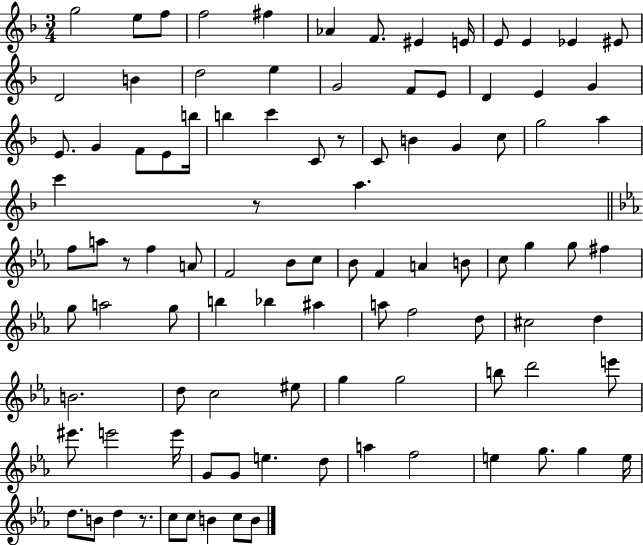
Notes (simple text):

G5/h E5/e F5/e F5/h F#5/q Ab4/q F4/e. E#4/q E4/s E4/e E4/q Eb4/q E#4/e D4/h B4/q D5/h E5/q G4/h F4/e E4/e D4/q E4/q G4/q E4/e. G4/q F4/e E4/e B5/s B5/q C6/q C4/e R/e C4/e B4/q G4/q C5/e G5/h A5/q C6/q R/e A5/q. F5/e A5/e R/e F5/q A4/e F4/h Bb4/e C5/e Bb4/e F4/q A4/q B4/e C5/e G5/q G5/e F#5/q G5/e A5/h G5/e B5/q Bb5/q A#5/q A5/e F5/h D5/e C#5/h D5/q B4/h. D5/e C5/h E#5/e G5/q G5/h B5/e D6/h E6/e E#6/e. E6/h E6/s G4/e G4/e E5/q. D5/e A5/q F5/h E5/q G5/e. G5/q E5/s D5/e. B4/e D5/q R/e. C5/e C5/e B4/q C5/e B4/e